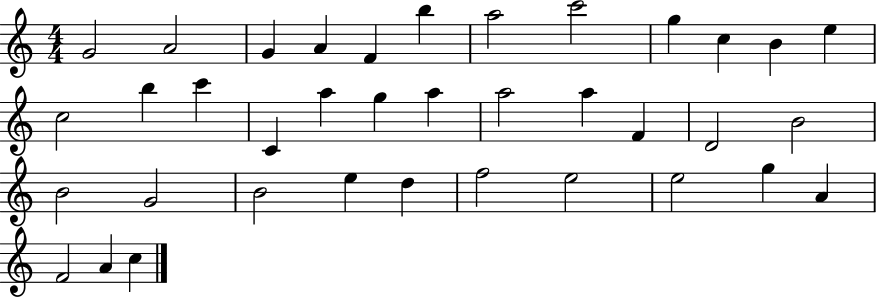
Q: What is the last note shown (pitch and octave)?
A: C5